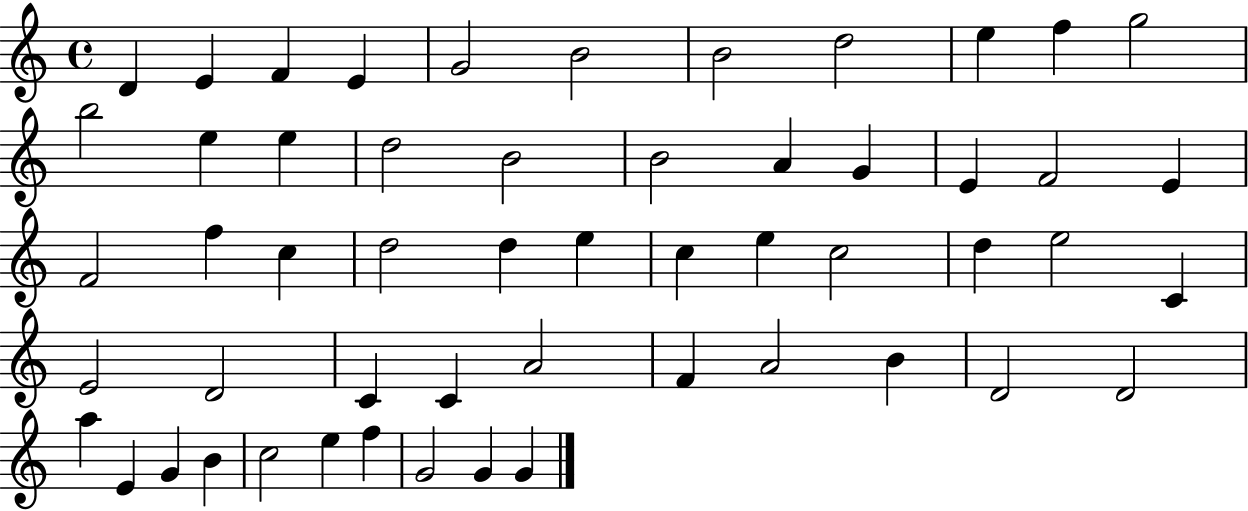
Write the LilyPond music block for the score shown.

{
  \clef treble
  \time 4/4
  \defaultTimeSignature
  \key c \major
  d'4 e'4 f'4 e'4 | g'2 b'2 | b'2 d''2 | e''4 f''4 g''2 | \break b''2 e''4 e''4 | d''2 b'2 | b'2 a'4 g'4 | e'4 f'2 e'4 | \break f'2 f''4 c''4 | d''2 d''4 e''4 | c''4 e''4 c''2 | d''4 e''2 c'4 | \break e'2 d'2 | c'4 c'4 a'2 | f'4 a'2 b'4 | d'2 d'2 | \break a''4 e'4 g'4 b'4 | c''2 e''4 f''4 | g'2 g'4 g'4 | \bar "|."
}